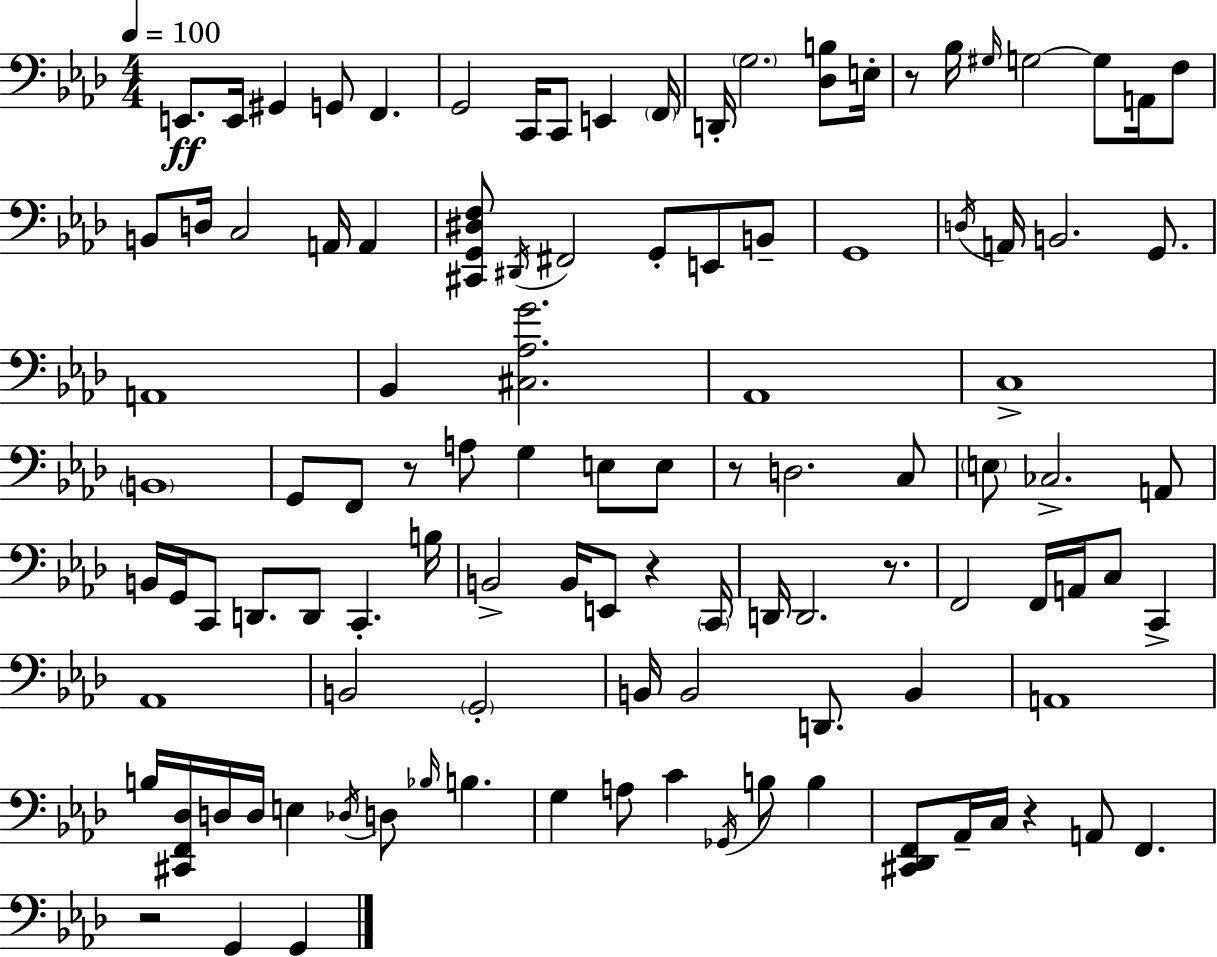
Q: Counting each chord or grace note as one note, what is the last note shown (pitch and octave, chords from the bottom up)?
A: G2